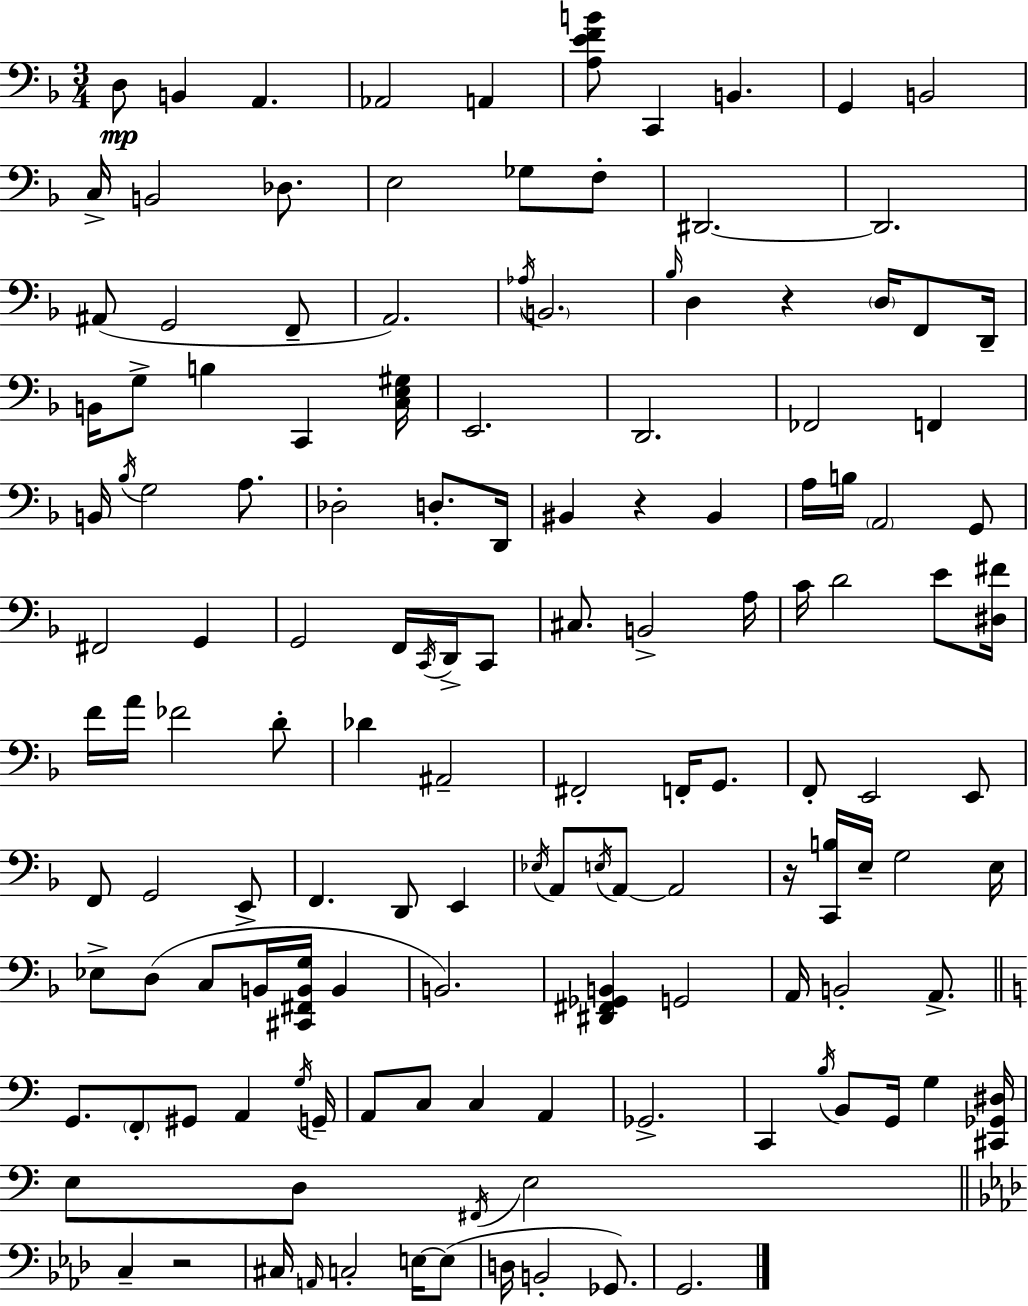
D3/e B2/q A2/q. Ab2/h A2/q [A3,E4,F4,B4]/e C2/q B2/q. G2/q B2/h C3/s B2/h Db3/e. E3/h Gb3/e F3/e D#2/h. D#2/h. A#2/e G2/h F2/e A2/h. {Ab3/s} B2/h. {Bb3/s} D3/q R/q D3/s F2/e D2/s B2/s G3/e B3/q C2/q [C3,E3,G#3]/s E2/h. D2/h. Fb2/h F2/q B2/s {Bb3/s} G3/h A3/e. Db3/h D3/e. D2/s B#2/q R/q B#2/q A3/s B3/s A2/h G2/e F#2/h G2/q G2/h F2/s {C2/s} D2/s C2/e C#3/e. B2/h A3/s C4/s D4/h E4/e [D#3,F#4]/s F4/s A4/s Fb4/h D4/e Db4/q A#2/h F#2/h F2/s G2/e. F2/e E2/h E2/e F2/e G2/h E2/e F2/q. D2/e E2/q {Eb3/s} A2/e {E3/s} A2/e A2/h R/s [C2,B3]/s E3/s G3/h E3/s Eb3/e D3/e C3/e B2/s [C#2,F#2,B2,G3]/s B2/q B2/h. [D#2,F#2,Gb2,B2]/q G2/h A2/s B2/h A2/e. G2/e. F2/e G#2/e A2/q {G3/s} G2/s A2/e C3/e C3/q A2/q Gb2/h. C2/q {B3/s} B2/e G2/s G3/q [C#2,Gb2,D#3]/s E3/e D3/e {F#2/s} E3/h C3/q R/h C#3/s {A2/s} C3/h E3/s E3/e D3/s B2/h Gb2/e. G2/h.